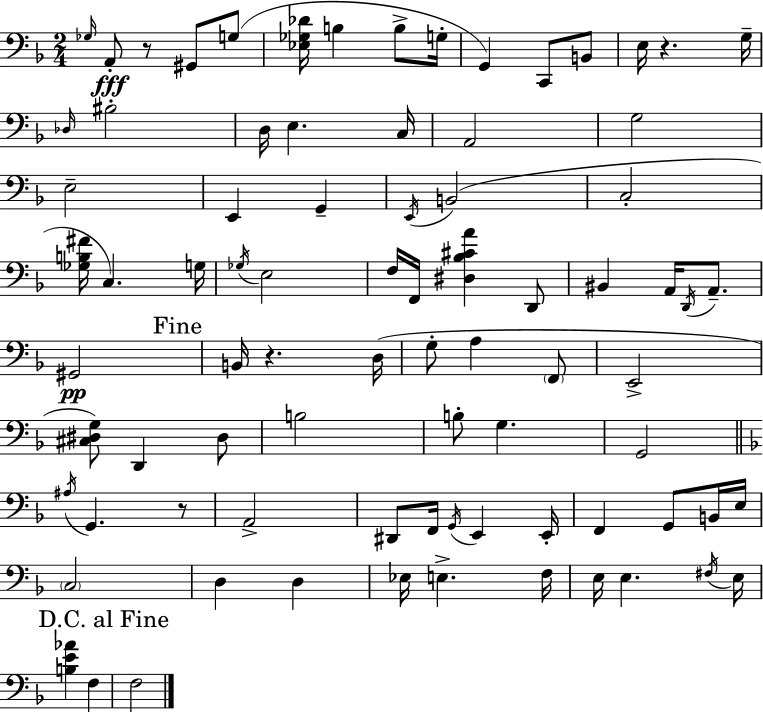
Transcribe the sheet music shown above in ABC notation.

X:1
T:
M:2/4
L:1/8
K:F clef=bass
{_G,/2} !fff!.A,, z ^G,, (=G, | [_E,_G,_D]/2 =B,2 !accent!=B, .=G,/2 | G,,2) C,, =B,, | E,/2 z3 !tenuto!G,/2 |
{_D,/2} .^B,4 | D,/2 E,3 C,/2 | A,,4 | G,4 |
!tenuto!E,4 | E,,2 !tenuto!G,,2 | {/E,,/2} (=B,,4 | .C,4 |
[_G,=B,^F]/2 C,3) =G,/2 | {/_G,/2} E,4 | F,/2 F,,/2 [^D,B,^CA]2 =D,, | ^B,,2 A,,/2 {/D,,/2} !tenuto!A,,3/2 |
!pp!^G,,4 "^Fine"| =B,,/2 z3 (D,/2 | .G, A,2 F,, | !accent!E,,4 |
[^C,^D,G,]) =D,,2 ^D, | =B,4 | .=B, G,3 | G,,4 ||
K:F clef=bass
{/^A,/2} G,,3 z | !accent!A,,4 | ^D,, F,,/2 {/G,,/2} E,,2 .E,,/2 | F,,2 G,, =B,,/2 E,/2 |
C,4 | D,2 D,2 | _E,/2 !accent!=E,3 F,/2 | E,/2 E,3 {/^F,/2} E,/2 |
[=B,E_A]2 F,2 | F,4 "^D.C. al Fine"|]